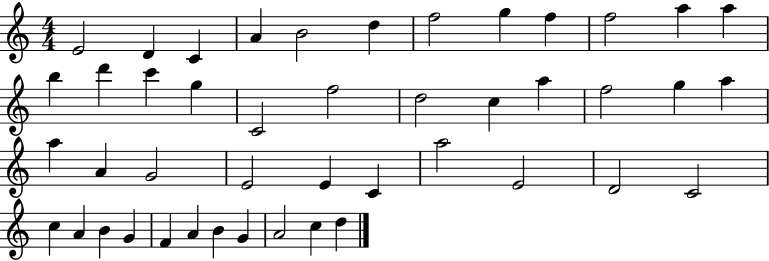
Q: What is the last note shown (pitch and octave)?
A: D5